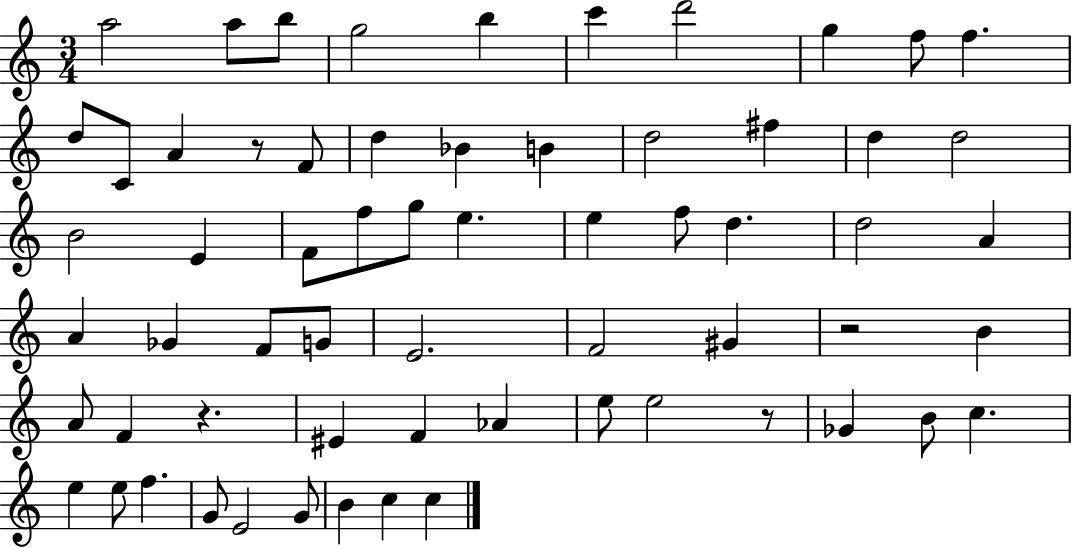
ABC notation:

X:1
T:
M:3/4
L:1/8
K:C
a4 a b | g4 b2 | c'2 d'4 | g2 f f3 |
d C A2 z F | d2 _B2 =B2 | d4 ^f2 | d2 d4 |
B4 E2 | F f g e3 | e2 f d3 | d4 A2 |
A2 _G2 F =G | E6 | F4 ^G2 | z4 B2 |
A F2 z3 | ^E2 F2 _A2 | e e4 z | _G2 B c3 |
e2 e f3 | G E4 G | B2 c2 c2 |]